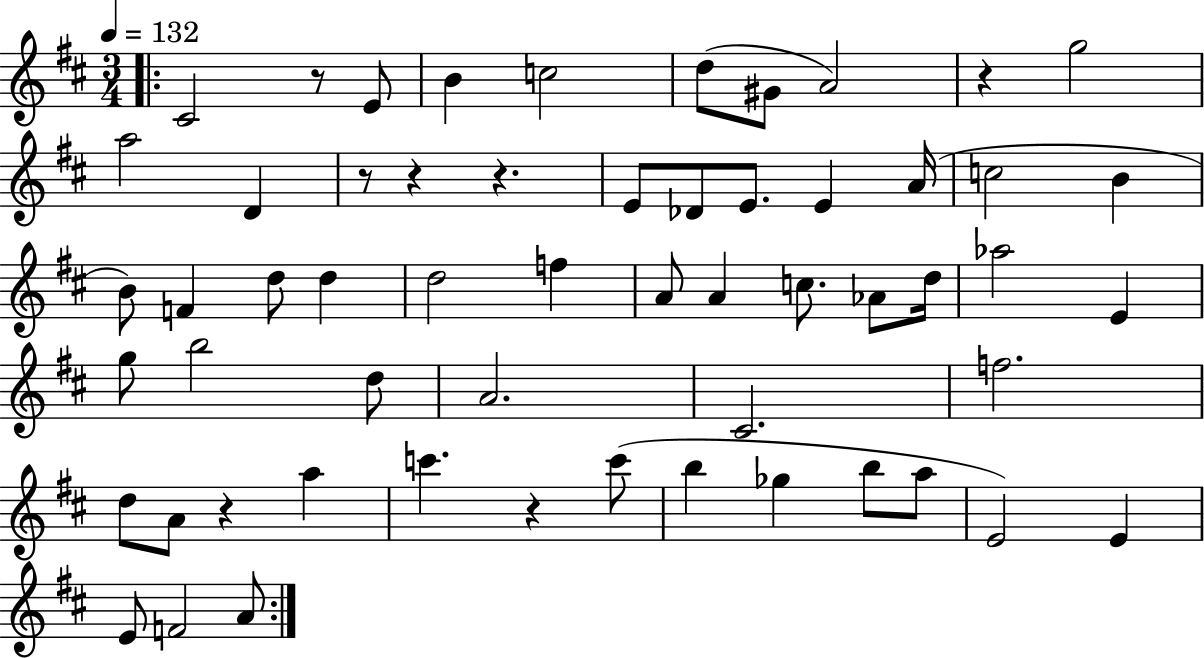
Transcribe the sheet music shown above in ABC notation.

X:1
T:
M:3/4
L:1/8
Q:1/4=132
K:D
|: C4 z E | B2 =c4 | (d ^G A4) | z2 g4 |
a4 D2 | z z2 z3 | E _D E3/2 E2 (A/2 | =c4 B2 |
B) =F2 d d2 | d4 =f2 | A A2 =c3/2 _A d/2 | _a4 E2 |
g b4 d | A6 | C6 | =f6 |
d A z2 a2 | =c'3 z2 (=c' | b2 _g2 b a | E4) E2 |
E =F4 A :|